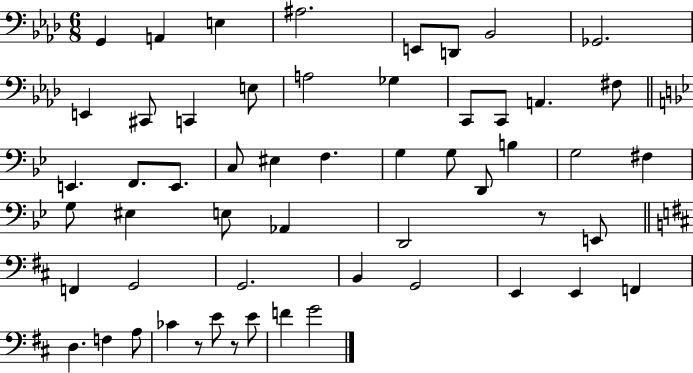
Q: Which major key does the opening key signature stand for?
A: Ab major